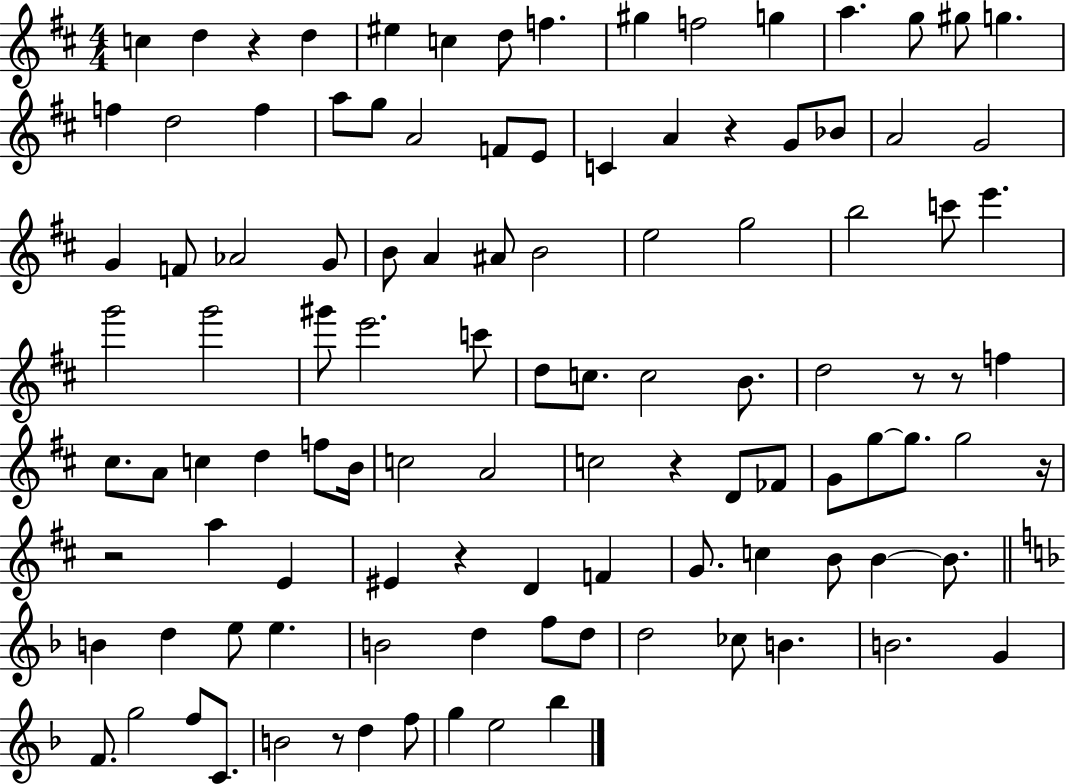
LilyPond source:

{
  \clef treble
  \numericTimeSignature
  \time 4/4
  \key d \major
  c''4 d''4 r4 d''4 | eis''4 c''4 d''8 f''4. | gis''4 f''2 g''4 | a''4. g''8 gis''8 g''4. | \break f''4 d''2 f''4 | a''8 g''8 a'2 f'8 e'8 | c'4 a'4 r4 g'8 bes'8 | a'2 g'2 | \break g'4 f'8 aes'2 g'8 | b'8 a'4 ais'8 b'2 | e''2 g''2 | b''2 c'''8 e'''4. | \break g'''2 g'''2 | gis'''8 e'''2. c'''8 | d''8 c''8. c''2 b'8. | d''2 r8 r8 f''4 | \break cis''8. a'8 c''4 d''4 f''8 b'16 | c''2 a'2 | c''2 r4 d'8 fes'8 | g'8 g''8~ g''8. g''2 r16 | \break r2 a''4 e'4 | eis'4 r4 d'4 f'4 | g'8. c''4 b'8 b'4~ b'8. | \bar "||" \break \key d \minor b'4 d''4 e''8 e''4. | b'2 d''4 f''8 d''8 | d''2 ces''8 b'4. | b'2. g'4 | \break f'8. g''2 f''8 c'8. | b'2 r8 d''4 f''8 | g''4 e''2 bes''4 | \bar "|."
}